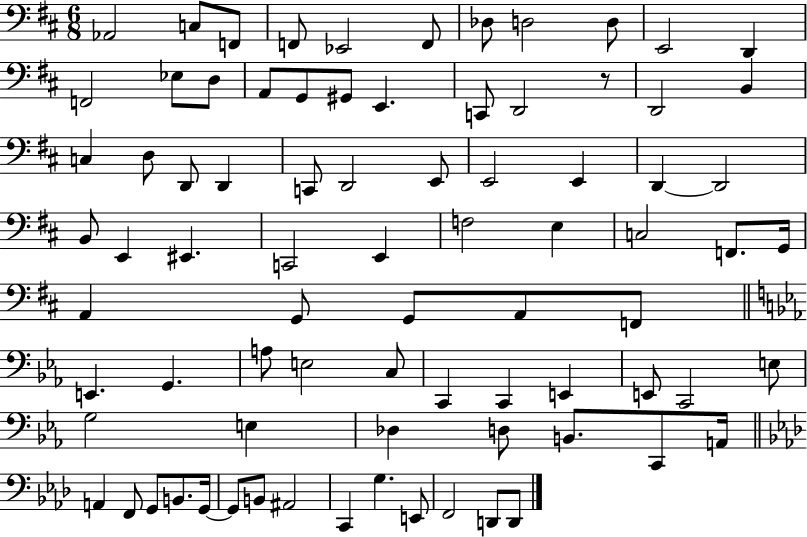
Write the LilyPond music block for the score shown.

{
  \clef bass
  \numericTimeSignature
  \time 6/8
  \key d \major
  aes,2 c8 f,8 | f,8 ees,2 f,8 | des8 d2 d8 | e,2 d,4 | \break f,2 ees8 d8 | a,8 g,8 gis,8 e,4. | c,8 d,2 r8 | d,2 b,4 | \break c4 d8 d,8 d,4 | c,8 d,2 e,8 | e,2 e,4 | d,4~ d,2 | \break b,8 e,4 eis,4. | c,2 e,4 | f2 e4 | c2 f,8. g,16 | \break a,4 g,8 g,8 a,8 f,8 | \bar "||" \break \key c \minor e,4. g,4. | a8 e2 c8 | c,4 c,4 e,4 | e,8 c,2 e8 | \break g2 e4 | des4 d8 b,8. c,8 a,16 | \bar "||" \break \key f \minor a,4 f,8 g,8 b,8. g,16~ | g,8 b,8 ais,2 | c,4 g4. e,8 | f,2 d,8 d,8 | \break \bar "|."
}